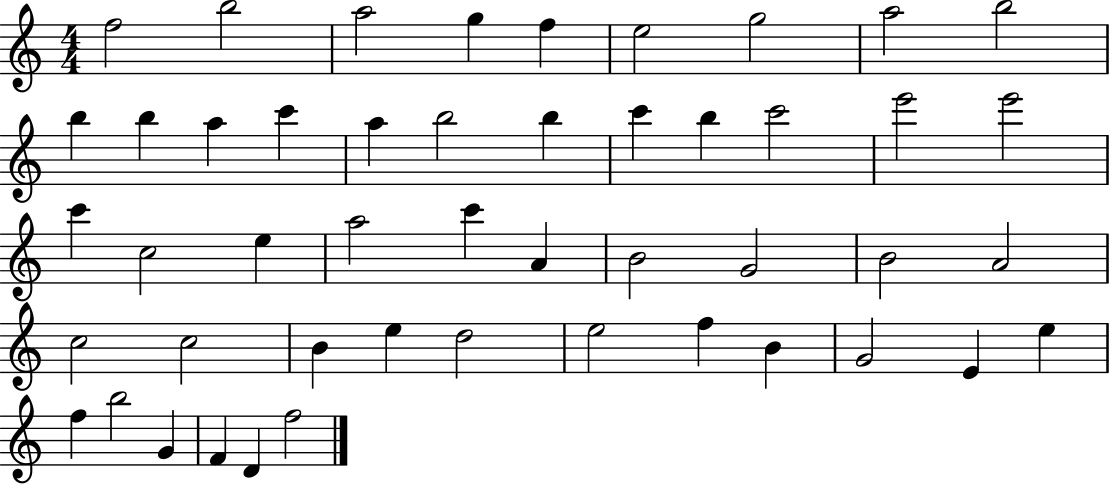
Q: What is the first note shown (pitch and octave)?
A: F5